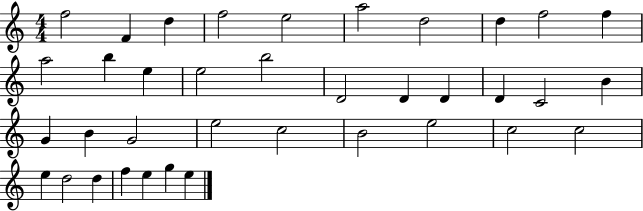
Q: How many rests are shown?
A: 0